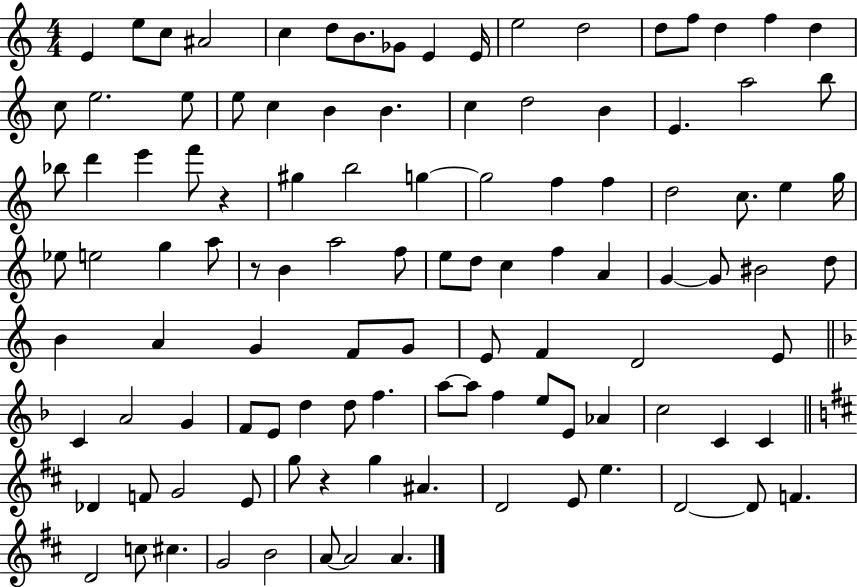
{
  \clef treble
  \numericTimeSignature
  \time 4/4
  \key c \major
  e'4 e''8 c''8 ais'2 | c''4 d''8 b'8. ges'8 e'4 e'16 | e''2 d''2 | d''8 f''8 d''4 f''4 d''4 | \break c''8 e''2. e''8 | e''8 c''4 b'4 b'4. | c''4 d''2 b'4 | e'4. a''2 b''8 | \break bes''8 d'''4 e'''4 f'''8 r4 | gis''4 b''2 g''4~ | g''2 f''4 f''4 | d''2 c''8. e''4 g''16 | \break ees''8 e''2 g''4 a''8 | r8 b'4 a''2 f''8 | e''8 d''8 c''4 f''4 a'4 | g'4~ g'8 bis'2 d''8 | \break b'4 a'4 g'4 f'8 g'8 | e'8 f'4 d'2 e'8 | \bar "||" \break \key d \minor c'4 a'2 g'4 | f'8 e'8 d''4 d''8 f''4. | a''8~ a''8 f''4 e''8 e'8 aes'4 | c''2 c'4 c'4 | \break \bar "||" \break \key d \major des'4 f'8 g'2 e'8 | g''8 r4 g''4 ais'4. | d'2 e'8 e''4. | d'2~ d'8 f'4. | \break d'2 c''8 cis''4. | g'2 b'2 | a'8~ a'2 a'4. | \bar "|."
}